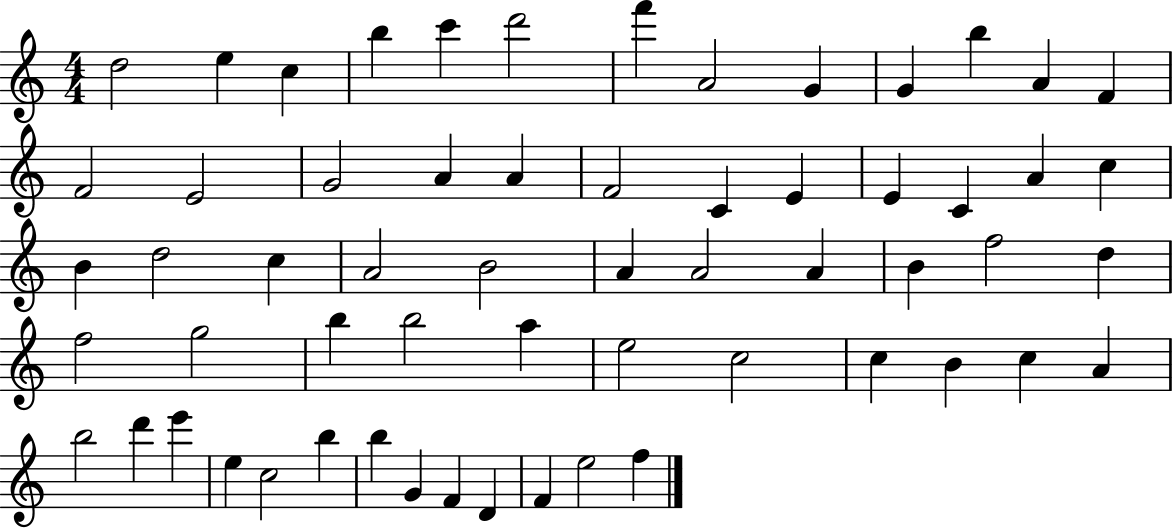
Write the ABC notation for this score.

X:1
T:
M:4/4
L:1/8
K:C
d4 e2 c2 | b2 c'2 d'4 | f'2 A4 G2 | G2 b2 A2 F2 |
F4 E4 | G4 A2 A2 | F4 C2 E2 | E2 C2 A2 c2 |
B2 d4 c2 | A4 B4 | A2 A4 A2 | B2 f4 d2 |
f4 g4 | b2 b4 a2 | e4 c4 | c2 B2 c2 A2 |
b4 d'2 e'2 | e2 c4 b2 | b2 G2 F2 D2 | F2 e4 f2 |]